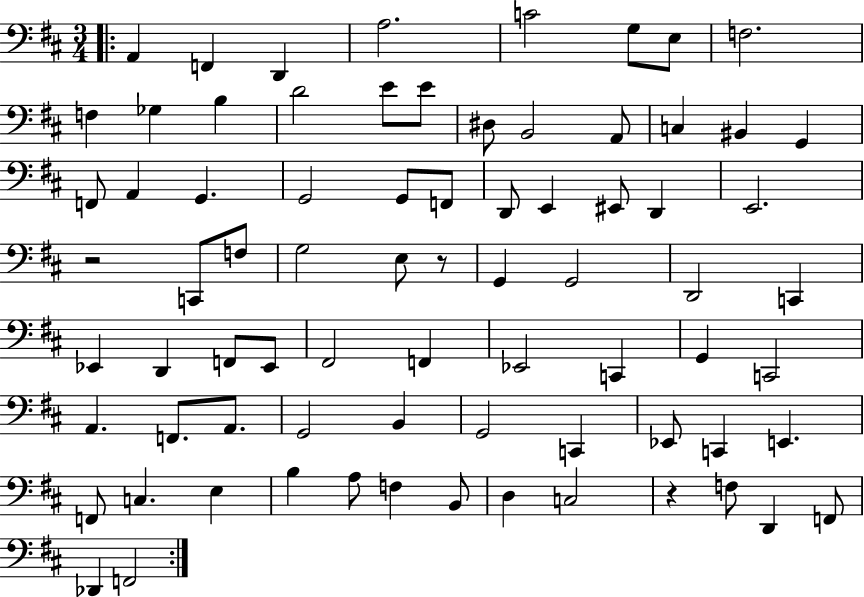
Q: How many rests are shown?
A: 3